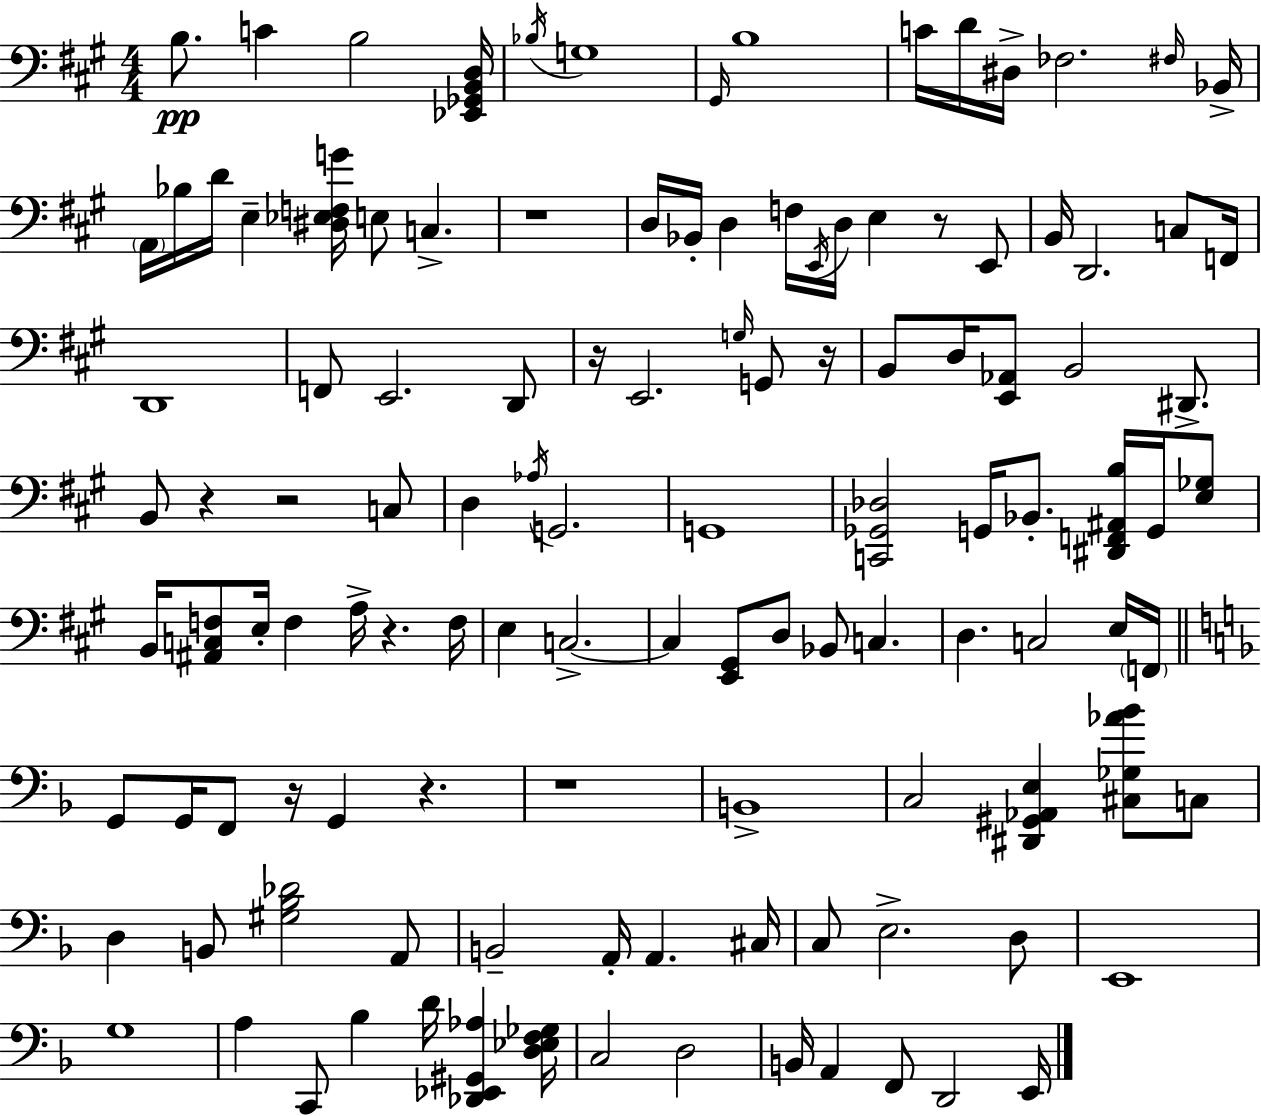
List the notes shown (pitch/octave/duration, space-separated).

B3/e. C4/q B3/h [Eb2,Gb2,B2,D3]/s {Bb3/s} G3/w {G#2/s} B3/w C4/s D4/s D#3/s Fb3/h. {F#3/s} Bb2/s A2/s Bb3/s D4/s E3/q [D#3,Eb3,F3,G4]/s E3/e C3/q. R/w D3/s Bb2/s D3/q F3/s {E2/s} D3/s E3/q R/e E2/e B2/s D2/h. C3/e F2/s D2/w F2/e E2/h. D2/e R/s E2/h. {G3/s} G2/e R/s B2/e D3/s [E2,Ab2]/e B2/h D#2/e. B2/e R/q R/h C3/e D3/q {Ab3/s} G2/h. G2/w [C2,Gb2,Db3]/h G2/s Bb2/e. [D#2,F2,A#2,B3]/s G2/s [E3,Gb3]/e B2/s [A#2,C3,F3]/e E3/s F3/q A3/s R/q. F3/s E3/q C3/h. C3/q [E2,G#2]/e D3/e Bb2/e C3/q. D3/q. C3/h E3/s F2/s G2/e G2/s F2/e R/s G2/q R/q. R/w B2/w C3/h [D#2,G#2,Ab2,E3]/q [C#3,Gb3,Ab4,Bb4]/e C3/e D3/q B2/e [G#3,Bb3,Db4]/h A2/e B2/h A2/s A2/q. C#3/s C3/e E3/h. D3/e E2/w G3/w A3/q C2/e Bb3/q D4/s [Db2,Eb2,G#2,Ab3]/q [D3,Eb3,F3,Gb3]/s C3/h D3/h B2/s A2/q F2/e D2/h E2/s